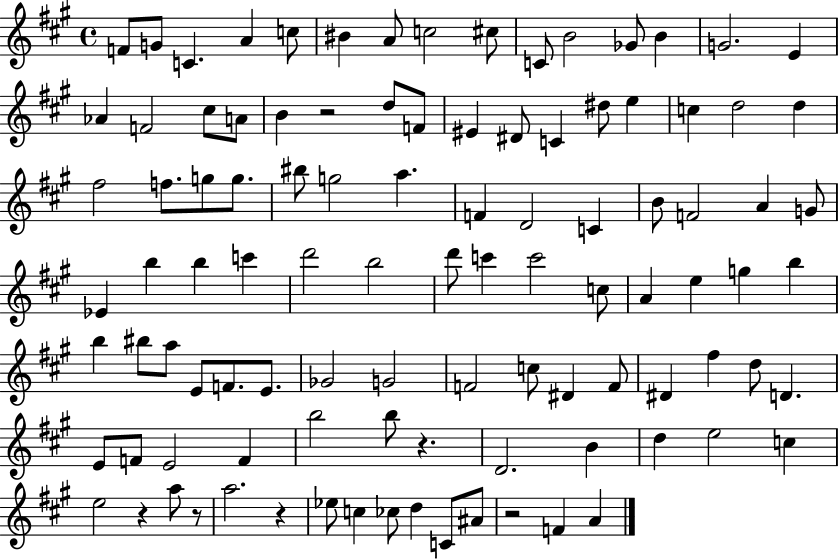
{
  \clef treble
  \time 4/4
  \defaultTimeSignature
  \key a \major
  f'8 g'8 c'4. a'4 c''8 | bis'4 a'8 c''2 cis''8 | c'8 b'2 ges'8 b'4 | g'2. e'4 | \break aes'4 f'2 cis''8 a'8 | b'4 r2 d''8 f'8 | eis'4 dis'8 c'4 dis''8 e''4 | c''4 d''2 d''4 | \break fis''2 f''8. g''8 g''8. | bis''8 g''2 a''4. | f'4 d'2 c'4 | b'8 f'2 a'4 g'8 | \break ees'4 b''4 b''4 c'''4 | d'''2 b''2 | d'''8 c'''4 c'''2 c''8 | a'4 e''4 g''4 b''4 | \break b''4 bis''8 a''8 e'8 f'8. e'8. | ges'2 g'2 | f'2 c''8 dis'4 f'8 | dis'4 fis''4 d''8 d'4. | \break e'8 f'8 e'2 f'4 | b''2 b''8 r4. | d'2. b'4 | d''4 e''2 c''4 | \break e''2 r4 a''8 r8 | a''2. r4 | ees''8 c''4 ces''8 d''4 c'8 ais'8 | r2 f'4 a'4 | \break \bar "|."
}